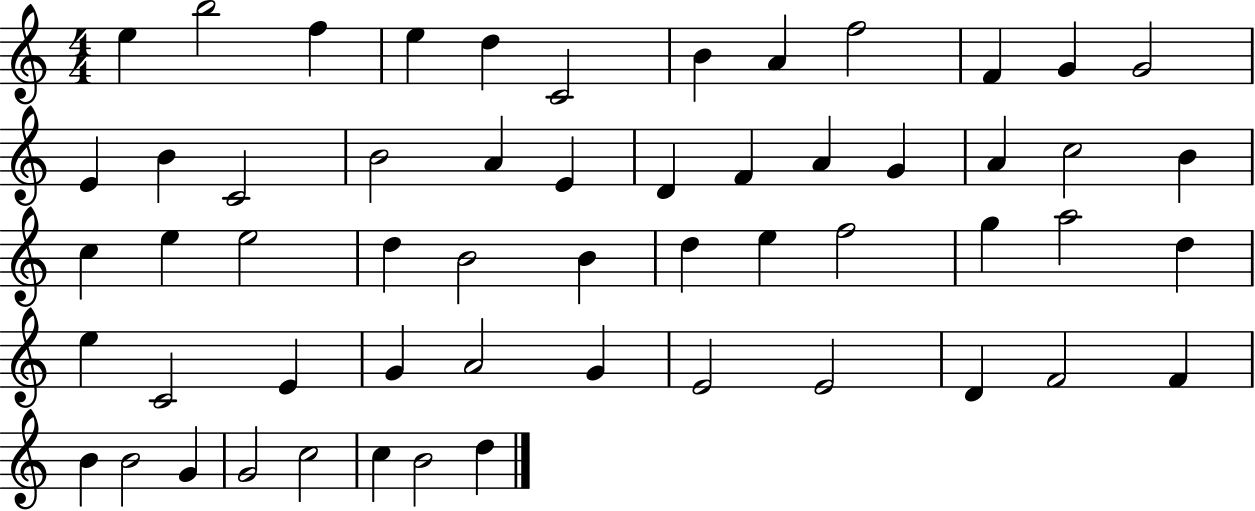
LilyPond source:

{
  \clef treble
  \numericTimeSignature
  \time 4/4
  \key c \major
  e''4 b''2 f''4 | e''4 d''4 c'2 | b'4 a'4 f''2 | f'4 g'4 g'2 | \break e'4 b'4 c'2 | b'2 a'4 e'4 | d'4 f'4 a'4 g'4 | a'4 c''2 b'4 | \break c''4 e''4 e''2 | d''4 b'2 b'4 | d''4 e''4 f''2 | g''4 a''2 d''4 | \break e''4 c'2 e'4 | g'4 a'2 g'4 | e'2 e'2 | d'4 f'2 f'4 | \break b'4 b'2 g'4 | g'2 c''2 | c''4 b'2 d''4 | \bar "|."
}